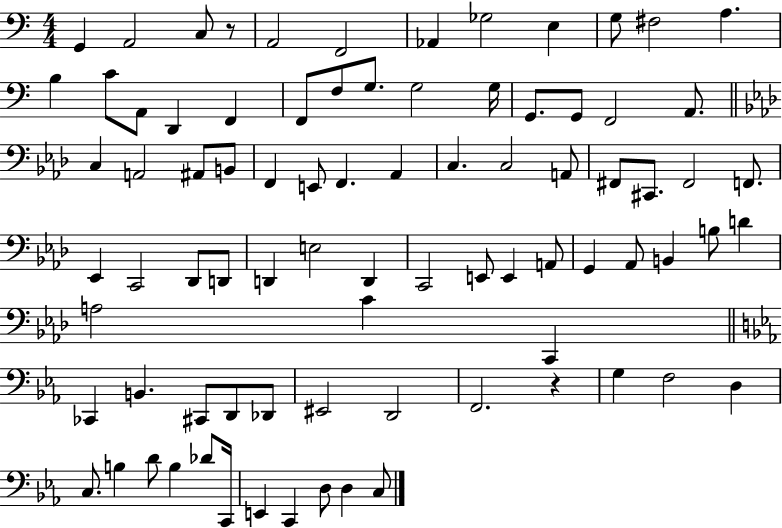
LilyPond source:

{
  \clef bass
  \numericTimeSignature
  \time 4/4
  \key c \major
  g,4 a,2 c8 r8 | a,2 f,2 | aes,4 ges2 e4 | g8 fis2 a4. | \break b4 c'8 a,8 d,4 f,4 | f,8 f8 g8. g2 g16 | g,8. g,8 f,2 a,8. | \bar "||" \break \key f \minor c4 a,2 ais,8 b,8 | f,4 e,8 f,4. aes,4 | c4. c2 a,8 | fis,8 cis,8. fis,2 f,8. | \break ees,4 c,2 des,8 d,8 | d,4 e2 d,4 | c,2 e,8 e,4 a,8 | g,4 aes,8 b,4 b8 d'4 | \break a2 c'4 c,4 | \bar "||" \break \key ees \major ces,4 b,4. cis,8 d,8 des,8 | eis,2 d,2 | f,2. r4 | g4 f2 d4 | \break c8. b4 d'8 b4 des'8 c,16 | e,4 c,4 d8 d4 c8 | \bar "|."
}